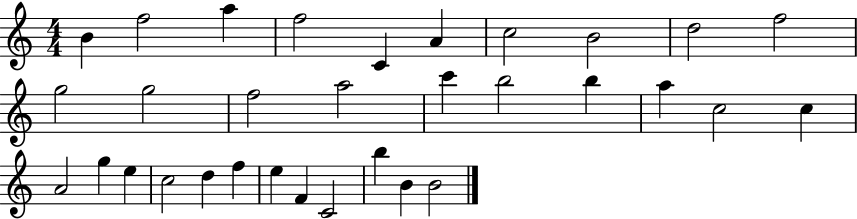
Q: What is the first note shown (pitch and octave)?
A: B4